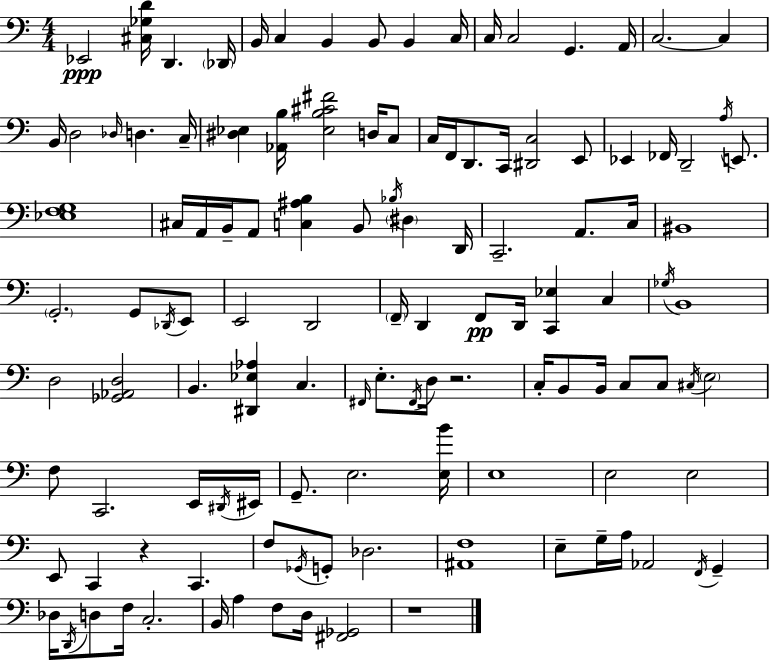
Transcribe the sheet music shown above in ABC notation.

X:1
T:
M:4/4
L:1/8
K:Am clef=bass
!ppp!_E,,4 [^C,_G,D]/2 D,,3 _D,,/2 | B,,/2 C,2 B,,2 B,, B,,2 C,/2 | C,/2 C,4 G,,3 A,,/2 | C,6- C,2 |
B,,/2 D,4 {_D,/2} =D,3 !tenuto!C,/2 | [^D,_E,]2 [_A,,B,]/2 [_E,B,^C^F]4 =D,/2 =C, | C,/2 F,,/2 D,,3/2 C,,/2 [^D,,C,]4 E,, | _E,,2 _F,,/2 !tenuto!D,,4 {/A,/2} =E,,3/2 |
[_E,F,G,]8 | ^C,/2 A,,/2 !tenuto!B,,/2 A,, [=C,^A,B,]2 B,, {/_B,/2} ^D,2 =D,,/2 | !tenuto!C,,6 A,,3/2 C,/2 | ^B,,8 |
.G,,6 G,, {/_D,,/2} E,, | E,,4 D,,4 | !tenuto!F,,/2 D,,2 !pp!F,, D,,/2 [C,,_E,]2 C,2 | {/_G,/2} B,,8 |
D,4 [_G,,_A,,D,]4 | B,,3 [^D,,_E,_A,]2 C,3 | {^F,,/2} .E,3/2 {/^F,,/2} D,/2 z6 | .C,/2 B,, B,,/2 C, C, {/^C,/2} E,4 |
F, C,,6 E,,/2 {/^D,,/2} ^E,,/2 | !tenuto!G,,3/2 E,6 [E,B]/2 | E,8 | E,4 E,4 |
E,, C,,2 z2 C,,3 | F, {/_G,,/2} .=G,, _D,6 | [^A,,F,]8 | !tenuto!E, !tenuto!G,/2 A,/2 _A,,4 {/F,,/2} !tenuto!G,,2 |
_D,/2 {/=D,,/2} =D, F,/2 .C,6 | B,,/2 A,2 F, D,/2 [^F,,_G,,]4 | z8 |]